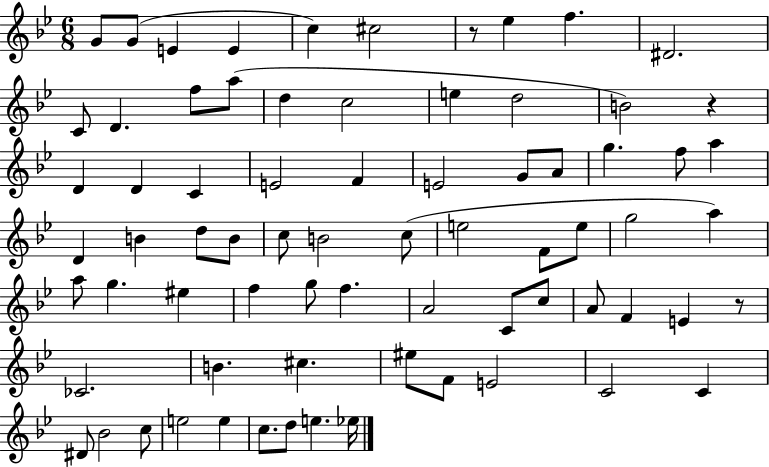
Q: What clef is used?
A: treble